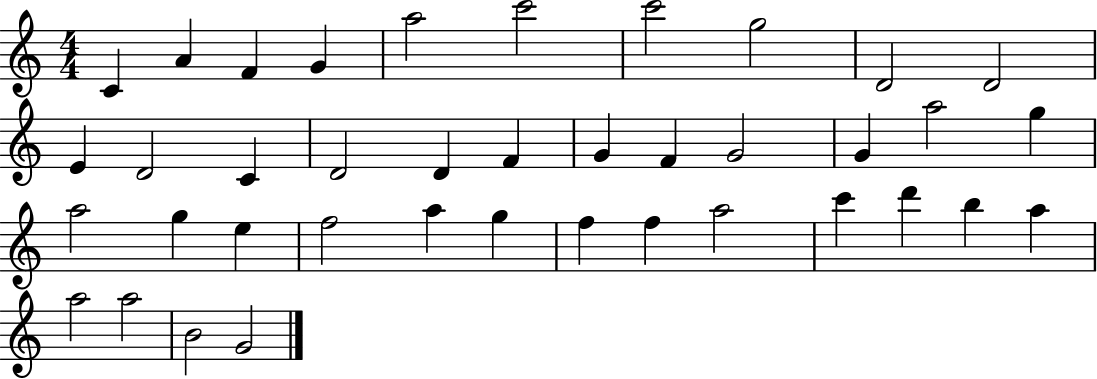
{
  \clef treble
  \numericTimeSignature
  \time 4/4
  \key c \major
  c'4 a'4 f'4 g'4 | a''2 c'''2 | c'''2 g''2 | d'2 d'2 | \break e'4 d'2 c'4 | d'2 d'4 f'4 | g'4 f'4 g'2 | g'4 a''2 g''4 | \break a''2 g''4 e''4 | f''2 a''4 g''4 | f''4 f''4 a''2 | c'''4 d'''4 b''4 a''4 | \break a''2 a''2 | b'2 g'2 | \bar "|."
}